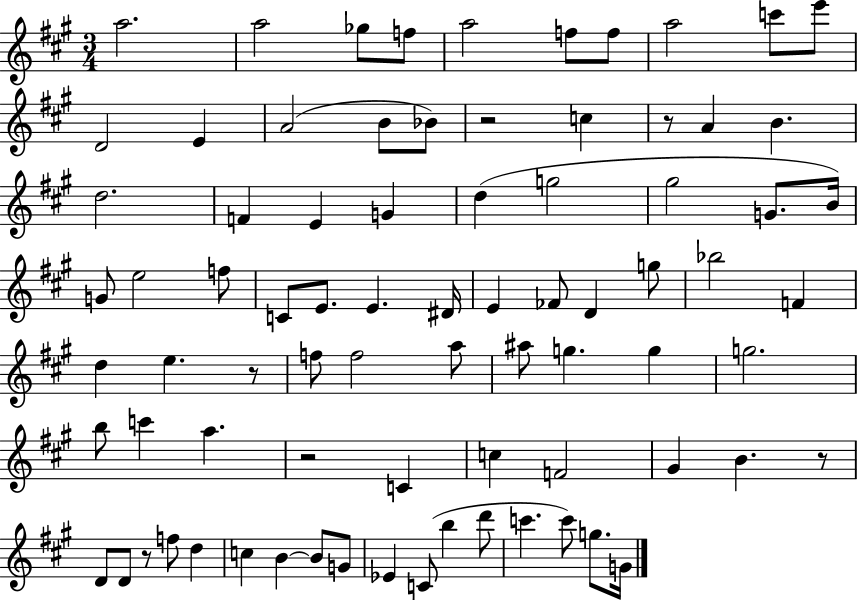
X:1
T:
M:3/4
L:1/8
K:A
a6 | a4 _g =f | a4 =f =f | a4 =c' e' |
D4 E2 | (A4 B _B) | z4 =c2 | z A2 B3 |
d6 | =F2 E2 =G2 | (d2 =g4 | g4 =G3/2 B/2) |
=G e4 =f | =C E3/2 E3 ^D/2 | E2 _F D2 =g | _b4 =F2 |
d2 e3 z | =f =f4 a | ^a =g3 =g2 | =g6 |
b =c'2 a3 | z4 =C2 | =c2 =F4 | G2 B3 z |
D D z =f d2 | =c2 B2- B =G | _E2 (=C b2 d' | =c'3 =c') =g3/2 =G/2 |]